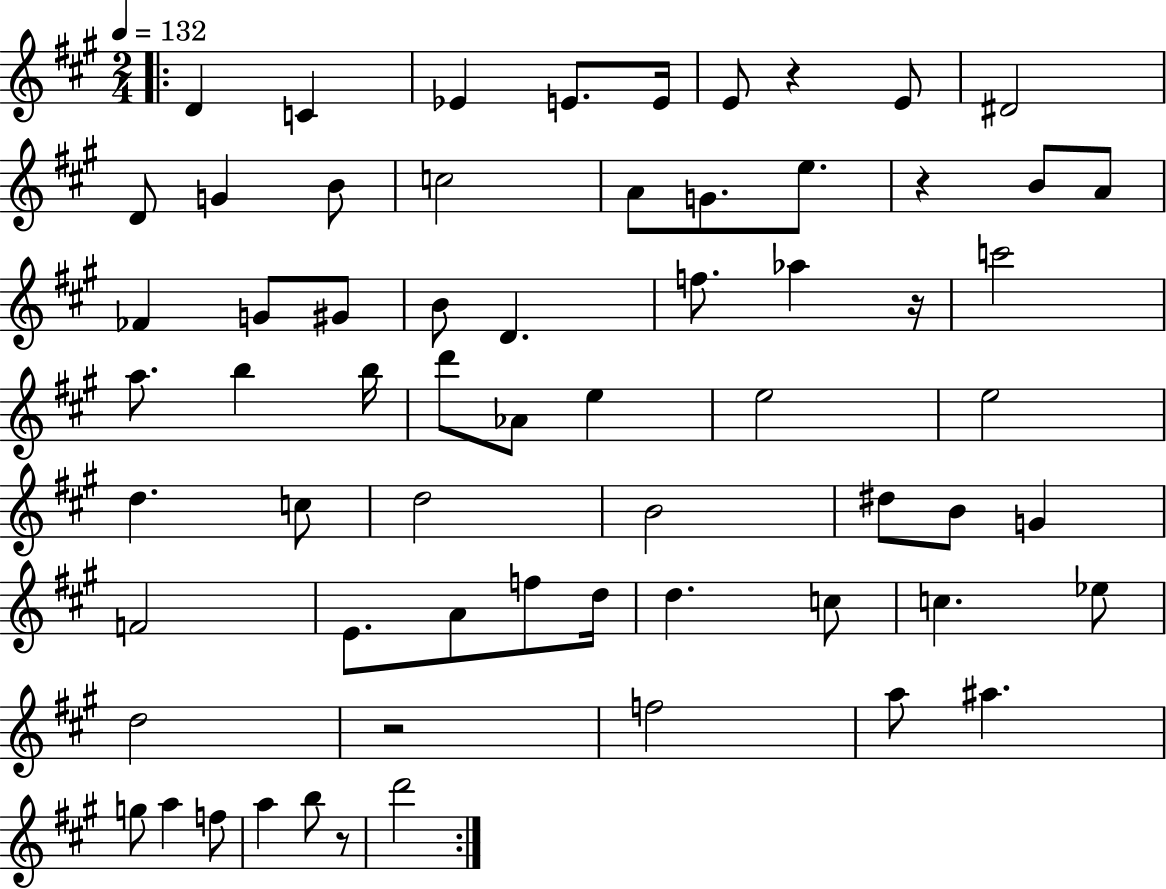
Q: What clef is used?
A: treble